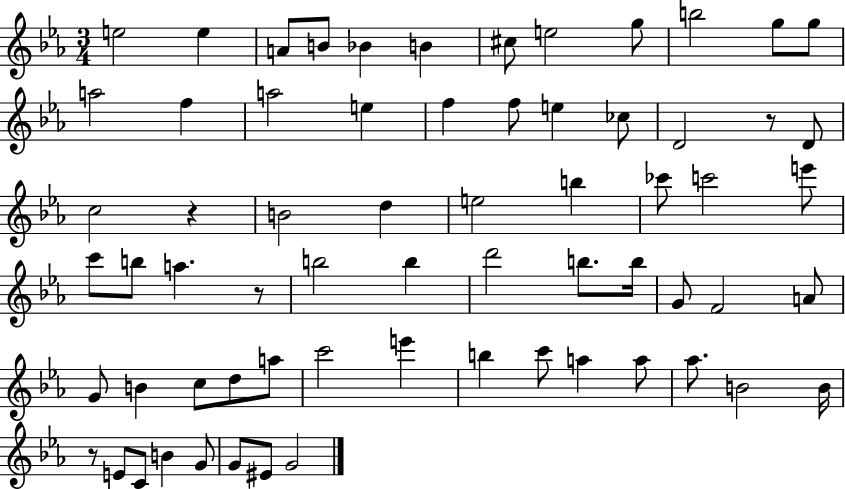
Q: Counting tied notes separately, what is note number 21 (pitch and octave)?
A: D4